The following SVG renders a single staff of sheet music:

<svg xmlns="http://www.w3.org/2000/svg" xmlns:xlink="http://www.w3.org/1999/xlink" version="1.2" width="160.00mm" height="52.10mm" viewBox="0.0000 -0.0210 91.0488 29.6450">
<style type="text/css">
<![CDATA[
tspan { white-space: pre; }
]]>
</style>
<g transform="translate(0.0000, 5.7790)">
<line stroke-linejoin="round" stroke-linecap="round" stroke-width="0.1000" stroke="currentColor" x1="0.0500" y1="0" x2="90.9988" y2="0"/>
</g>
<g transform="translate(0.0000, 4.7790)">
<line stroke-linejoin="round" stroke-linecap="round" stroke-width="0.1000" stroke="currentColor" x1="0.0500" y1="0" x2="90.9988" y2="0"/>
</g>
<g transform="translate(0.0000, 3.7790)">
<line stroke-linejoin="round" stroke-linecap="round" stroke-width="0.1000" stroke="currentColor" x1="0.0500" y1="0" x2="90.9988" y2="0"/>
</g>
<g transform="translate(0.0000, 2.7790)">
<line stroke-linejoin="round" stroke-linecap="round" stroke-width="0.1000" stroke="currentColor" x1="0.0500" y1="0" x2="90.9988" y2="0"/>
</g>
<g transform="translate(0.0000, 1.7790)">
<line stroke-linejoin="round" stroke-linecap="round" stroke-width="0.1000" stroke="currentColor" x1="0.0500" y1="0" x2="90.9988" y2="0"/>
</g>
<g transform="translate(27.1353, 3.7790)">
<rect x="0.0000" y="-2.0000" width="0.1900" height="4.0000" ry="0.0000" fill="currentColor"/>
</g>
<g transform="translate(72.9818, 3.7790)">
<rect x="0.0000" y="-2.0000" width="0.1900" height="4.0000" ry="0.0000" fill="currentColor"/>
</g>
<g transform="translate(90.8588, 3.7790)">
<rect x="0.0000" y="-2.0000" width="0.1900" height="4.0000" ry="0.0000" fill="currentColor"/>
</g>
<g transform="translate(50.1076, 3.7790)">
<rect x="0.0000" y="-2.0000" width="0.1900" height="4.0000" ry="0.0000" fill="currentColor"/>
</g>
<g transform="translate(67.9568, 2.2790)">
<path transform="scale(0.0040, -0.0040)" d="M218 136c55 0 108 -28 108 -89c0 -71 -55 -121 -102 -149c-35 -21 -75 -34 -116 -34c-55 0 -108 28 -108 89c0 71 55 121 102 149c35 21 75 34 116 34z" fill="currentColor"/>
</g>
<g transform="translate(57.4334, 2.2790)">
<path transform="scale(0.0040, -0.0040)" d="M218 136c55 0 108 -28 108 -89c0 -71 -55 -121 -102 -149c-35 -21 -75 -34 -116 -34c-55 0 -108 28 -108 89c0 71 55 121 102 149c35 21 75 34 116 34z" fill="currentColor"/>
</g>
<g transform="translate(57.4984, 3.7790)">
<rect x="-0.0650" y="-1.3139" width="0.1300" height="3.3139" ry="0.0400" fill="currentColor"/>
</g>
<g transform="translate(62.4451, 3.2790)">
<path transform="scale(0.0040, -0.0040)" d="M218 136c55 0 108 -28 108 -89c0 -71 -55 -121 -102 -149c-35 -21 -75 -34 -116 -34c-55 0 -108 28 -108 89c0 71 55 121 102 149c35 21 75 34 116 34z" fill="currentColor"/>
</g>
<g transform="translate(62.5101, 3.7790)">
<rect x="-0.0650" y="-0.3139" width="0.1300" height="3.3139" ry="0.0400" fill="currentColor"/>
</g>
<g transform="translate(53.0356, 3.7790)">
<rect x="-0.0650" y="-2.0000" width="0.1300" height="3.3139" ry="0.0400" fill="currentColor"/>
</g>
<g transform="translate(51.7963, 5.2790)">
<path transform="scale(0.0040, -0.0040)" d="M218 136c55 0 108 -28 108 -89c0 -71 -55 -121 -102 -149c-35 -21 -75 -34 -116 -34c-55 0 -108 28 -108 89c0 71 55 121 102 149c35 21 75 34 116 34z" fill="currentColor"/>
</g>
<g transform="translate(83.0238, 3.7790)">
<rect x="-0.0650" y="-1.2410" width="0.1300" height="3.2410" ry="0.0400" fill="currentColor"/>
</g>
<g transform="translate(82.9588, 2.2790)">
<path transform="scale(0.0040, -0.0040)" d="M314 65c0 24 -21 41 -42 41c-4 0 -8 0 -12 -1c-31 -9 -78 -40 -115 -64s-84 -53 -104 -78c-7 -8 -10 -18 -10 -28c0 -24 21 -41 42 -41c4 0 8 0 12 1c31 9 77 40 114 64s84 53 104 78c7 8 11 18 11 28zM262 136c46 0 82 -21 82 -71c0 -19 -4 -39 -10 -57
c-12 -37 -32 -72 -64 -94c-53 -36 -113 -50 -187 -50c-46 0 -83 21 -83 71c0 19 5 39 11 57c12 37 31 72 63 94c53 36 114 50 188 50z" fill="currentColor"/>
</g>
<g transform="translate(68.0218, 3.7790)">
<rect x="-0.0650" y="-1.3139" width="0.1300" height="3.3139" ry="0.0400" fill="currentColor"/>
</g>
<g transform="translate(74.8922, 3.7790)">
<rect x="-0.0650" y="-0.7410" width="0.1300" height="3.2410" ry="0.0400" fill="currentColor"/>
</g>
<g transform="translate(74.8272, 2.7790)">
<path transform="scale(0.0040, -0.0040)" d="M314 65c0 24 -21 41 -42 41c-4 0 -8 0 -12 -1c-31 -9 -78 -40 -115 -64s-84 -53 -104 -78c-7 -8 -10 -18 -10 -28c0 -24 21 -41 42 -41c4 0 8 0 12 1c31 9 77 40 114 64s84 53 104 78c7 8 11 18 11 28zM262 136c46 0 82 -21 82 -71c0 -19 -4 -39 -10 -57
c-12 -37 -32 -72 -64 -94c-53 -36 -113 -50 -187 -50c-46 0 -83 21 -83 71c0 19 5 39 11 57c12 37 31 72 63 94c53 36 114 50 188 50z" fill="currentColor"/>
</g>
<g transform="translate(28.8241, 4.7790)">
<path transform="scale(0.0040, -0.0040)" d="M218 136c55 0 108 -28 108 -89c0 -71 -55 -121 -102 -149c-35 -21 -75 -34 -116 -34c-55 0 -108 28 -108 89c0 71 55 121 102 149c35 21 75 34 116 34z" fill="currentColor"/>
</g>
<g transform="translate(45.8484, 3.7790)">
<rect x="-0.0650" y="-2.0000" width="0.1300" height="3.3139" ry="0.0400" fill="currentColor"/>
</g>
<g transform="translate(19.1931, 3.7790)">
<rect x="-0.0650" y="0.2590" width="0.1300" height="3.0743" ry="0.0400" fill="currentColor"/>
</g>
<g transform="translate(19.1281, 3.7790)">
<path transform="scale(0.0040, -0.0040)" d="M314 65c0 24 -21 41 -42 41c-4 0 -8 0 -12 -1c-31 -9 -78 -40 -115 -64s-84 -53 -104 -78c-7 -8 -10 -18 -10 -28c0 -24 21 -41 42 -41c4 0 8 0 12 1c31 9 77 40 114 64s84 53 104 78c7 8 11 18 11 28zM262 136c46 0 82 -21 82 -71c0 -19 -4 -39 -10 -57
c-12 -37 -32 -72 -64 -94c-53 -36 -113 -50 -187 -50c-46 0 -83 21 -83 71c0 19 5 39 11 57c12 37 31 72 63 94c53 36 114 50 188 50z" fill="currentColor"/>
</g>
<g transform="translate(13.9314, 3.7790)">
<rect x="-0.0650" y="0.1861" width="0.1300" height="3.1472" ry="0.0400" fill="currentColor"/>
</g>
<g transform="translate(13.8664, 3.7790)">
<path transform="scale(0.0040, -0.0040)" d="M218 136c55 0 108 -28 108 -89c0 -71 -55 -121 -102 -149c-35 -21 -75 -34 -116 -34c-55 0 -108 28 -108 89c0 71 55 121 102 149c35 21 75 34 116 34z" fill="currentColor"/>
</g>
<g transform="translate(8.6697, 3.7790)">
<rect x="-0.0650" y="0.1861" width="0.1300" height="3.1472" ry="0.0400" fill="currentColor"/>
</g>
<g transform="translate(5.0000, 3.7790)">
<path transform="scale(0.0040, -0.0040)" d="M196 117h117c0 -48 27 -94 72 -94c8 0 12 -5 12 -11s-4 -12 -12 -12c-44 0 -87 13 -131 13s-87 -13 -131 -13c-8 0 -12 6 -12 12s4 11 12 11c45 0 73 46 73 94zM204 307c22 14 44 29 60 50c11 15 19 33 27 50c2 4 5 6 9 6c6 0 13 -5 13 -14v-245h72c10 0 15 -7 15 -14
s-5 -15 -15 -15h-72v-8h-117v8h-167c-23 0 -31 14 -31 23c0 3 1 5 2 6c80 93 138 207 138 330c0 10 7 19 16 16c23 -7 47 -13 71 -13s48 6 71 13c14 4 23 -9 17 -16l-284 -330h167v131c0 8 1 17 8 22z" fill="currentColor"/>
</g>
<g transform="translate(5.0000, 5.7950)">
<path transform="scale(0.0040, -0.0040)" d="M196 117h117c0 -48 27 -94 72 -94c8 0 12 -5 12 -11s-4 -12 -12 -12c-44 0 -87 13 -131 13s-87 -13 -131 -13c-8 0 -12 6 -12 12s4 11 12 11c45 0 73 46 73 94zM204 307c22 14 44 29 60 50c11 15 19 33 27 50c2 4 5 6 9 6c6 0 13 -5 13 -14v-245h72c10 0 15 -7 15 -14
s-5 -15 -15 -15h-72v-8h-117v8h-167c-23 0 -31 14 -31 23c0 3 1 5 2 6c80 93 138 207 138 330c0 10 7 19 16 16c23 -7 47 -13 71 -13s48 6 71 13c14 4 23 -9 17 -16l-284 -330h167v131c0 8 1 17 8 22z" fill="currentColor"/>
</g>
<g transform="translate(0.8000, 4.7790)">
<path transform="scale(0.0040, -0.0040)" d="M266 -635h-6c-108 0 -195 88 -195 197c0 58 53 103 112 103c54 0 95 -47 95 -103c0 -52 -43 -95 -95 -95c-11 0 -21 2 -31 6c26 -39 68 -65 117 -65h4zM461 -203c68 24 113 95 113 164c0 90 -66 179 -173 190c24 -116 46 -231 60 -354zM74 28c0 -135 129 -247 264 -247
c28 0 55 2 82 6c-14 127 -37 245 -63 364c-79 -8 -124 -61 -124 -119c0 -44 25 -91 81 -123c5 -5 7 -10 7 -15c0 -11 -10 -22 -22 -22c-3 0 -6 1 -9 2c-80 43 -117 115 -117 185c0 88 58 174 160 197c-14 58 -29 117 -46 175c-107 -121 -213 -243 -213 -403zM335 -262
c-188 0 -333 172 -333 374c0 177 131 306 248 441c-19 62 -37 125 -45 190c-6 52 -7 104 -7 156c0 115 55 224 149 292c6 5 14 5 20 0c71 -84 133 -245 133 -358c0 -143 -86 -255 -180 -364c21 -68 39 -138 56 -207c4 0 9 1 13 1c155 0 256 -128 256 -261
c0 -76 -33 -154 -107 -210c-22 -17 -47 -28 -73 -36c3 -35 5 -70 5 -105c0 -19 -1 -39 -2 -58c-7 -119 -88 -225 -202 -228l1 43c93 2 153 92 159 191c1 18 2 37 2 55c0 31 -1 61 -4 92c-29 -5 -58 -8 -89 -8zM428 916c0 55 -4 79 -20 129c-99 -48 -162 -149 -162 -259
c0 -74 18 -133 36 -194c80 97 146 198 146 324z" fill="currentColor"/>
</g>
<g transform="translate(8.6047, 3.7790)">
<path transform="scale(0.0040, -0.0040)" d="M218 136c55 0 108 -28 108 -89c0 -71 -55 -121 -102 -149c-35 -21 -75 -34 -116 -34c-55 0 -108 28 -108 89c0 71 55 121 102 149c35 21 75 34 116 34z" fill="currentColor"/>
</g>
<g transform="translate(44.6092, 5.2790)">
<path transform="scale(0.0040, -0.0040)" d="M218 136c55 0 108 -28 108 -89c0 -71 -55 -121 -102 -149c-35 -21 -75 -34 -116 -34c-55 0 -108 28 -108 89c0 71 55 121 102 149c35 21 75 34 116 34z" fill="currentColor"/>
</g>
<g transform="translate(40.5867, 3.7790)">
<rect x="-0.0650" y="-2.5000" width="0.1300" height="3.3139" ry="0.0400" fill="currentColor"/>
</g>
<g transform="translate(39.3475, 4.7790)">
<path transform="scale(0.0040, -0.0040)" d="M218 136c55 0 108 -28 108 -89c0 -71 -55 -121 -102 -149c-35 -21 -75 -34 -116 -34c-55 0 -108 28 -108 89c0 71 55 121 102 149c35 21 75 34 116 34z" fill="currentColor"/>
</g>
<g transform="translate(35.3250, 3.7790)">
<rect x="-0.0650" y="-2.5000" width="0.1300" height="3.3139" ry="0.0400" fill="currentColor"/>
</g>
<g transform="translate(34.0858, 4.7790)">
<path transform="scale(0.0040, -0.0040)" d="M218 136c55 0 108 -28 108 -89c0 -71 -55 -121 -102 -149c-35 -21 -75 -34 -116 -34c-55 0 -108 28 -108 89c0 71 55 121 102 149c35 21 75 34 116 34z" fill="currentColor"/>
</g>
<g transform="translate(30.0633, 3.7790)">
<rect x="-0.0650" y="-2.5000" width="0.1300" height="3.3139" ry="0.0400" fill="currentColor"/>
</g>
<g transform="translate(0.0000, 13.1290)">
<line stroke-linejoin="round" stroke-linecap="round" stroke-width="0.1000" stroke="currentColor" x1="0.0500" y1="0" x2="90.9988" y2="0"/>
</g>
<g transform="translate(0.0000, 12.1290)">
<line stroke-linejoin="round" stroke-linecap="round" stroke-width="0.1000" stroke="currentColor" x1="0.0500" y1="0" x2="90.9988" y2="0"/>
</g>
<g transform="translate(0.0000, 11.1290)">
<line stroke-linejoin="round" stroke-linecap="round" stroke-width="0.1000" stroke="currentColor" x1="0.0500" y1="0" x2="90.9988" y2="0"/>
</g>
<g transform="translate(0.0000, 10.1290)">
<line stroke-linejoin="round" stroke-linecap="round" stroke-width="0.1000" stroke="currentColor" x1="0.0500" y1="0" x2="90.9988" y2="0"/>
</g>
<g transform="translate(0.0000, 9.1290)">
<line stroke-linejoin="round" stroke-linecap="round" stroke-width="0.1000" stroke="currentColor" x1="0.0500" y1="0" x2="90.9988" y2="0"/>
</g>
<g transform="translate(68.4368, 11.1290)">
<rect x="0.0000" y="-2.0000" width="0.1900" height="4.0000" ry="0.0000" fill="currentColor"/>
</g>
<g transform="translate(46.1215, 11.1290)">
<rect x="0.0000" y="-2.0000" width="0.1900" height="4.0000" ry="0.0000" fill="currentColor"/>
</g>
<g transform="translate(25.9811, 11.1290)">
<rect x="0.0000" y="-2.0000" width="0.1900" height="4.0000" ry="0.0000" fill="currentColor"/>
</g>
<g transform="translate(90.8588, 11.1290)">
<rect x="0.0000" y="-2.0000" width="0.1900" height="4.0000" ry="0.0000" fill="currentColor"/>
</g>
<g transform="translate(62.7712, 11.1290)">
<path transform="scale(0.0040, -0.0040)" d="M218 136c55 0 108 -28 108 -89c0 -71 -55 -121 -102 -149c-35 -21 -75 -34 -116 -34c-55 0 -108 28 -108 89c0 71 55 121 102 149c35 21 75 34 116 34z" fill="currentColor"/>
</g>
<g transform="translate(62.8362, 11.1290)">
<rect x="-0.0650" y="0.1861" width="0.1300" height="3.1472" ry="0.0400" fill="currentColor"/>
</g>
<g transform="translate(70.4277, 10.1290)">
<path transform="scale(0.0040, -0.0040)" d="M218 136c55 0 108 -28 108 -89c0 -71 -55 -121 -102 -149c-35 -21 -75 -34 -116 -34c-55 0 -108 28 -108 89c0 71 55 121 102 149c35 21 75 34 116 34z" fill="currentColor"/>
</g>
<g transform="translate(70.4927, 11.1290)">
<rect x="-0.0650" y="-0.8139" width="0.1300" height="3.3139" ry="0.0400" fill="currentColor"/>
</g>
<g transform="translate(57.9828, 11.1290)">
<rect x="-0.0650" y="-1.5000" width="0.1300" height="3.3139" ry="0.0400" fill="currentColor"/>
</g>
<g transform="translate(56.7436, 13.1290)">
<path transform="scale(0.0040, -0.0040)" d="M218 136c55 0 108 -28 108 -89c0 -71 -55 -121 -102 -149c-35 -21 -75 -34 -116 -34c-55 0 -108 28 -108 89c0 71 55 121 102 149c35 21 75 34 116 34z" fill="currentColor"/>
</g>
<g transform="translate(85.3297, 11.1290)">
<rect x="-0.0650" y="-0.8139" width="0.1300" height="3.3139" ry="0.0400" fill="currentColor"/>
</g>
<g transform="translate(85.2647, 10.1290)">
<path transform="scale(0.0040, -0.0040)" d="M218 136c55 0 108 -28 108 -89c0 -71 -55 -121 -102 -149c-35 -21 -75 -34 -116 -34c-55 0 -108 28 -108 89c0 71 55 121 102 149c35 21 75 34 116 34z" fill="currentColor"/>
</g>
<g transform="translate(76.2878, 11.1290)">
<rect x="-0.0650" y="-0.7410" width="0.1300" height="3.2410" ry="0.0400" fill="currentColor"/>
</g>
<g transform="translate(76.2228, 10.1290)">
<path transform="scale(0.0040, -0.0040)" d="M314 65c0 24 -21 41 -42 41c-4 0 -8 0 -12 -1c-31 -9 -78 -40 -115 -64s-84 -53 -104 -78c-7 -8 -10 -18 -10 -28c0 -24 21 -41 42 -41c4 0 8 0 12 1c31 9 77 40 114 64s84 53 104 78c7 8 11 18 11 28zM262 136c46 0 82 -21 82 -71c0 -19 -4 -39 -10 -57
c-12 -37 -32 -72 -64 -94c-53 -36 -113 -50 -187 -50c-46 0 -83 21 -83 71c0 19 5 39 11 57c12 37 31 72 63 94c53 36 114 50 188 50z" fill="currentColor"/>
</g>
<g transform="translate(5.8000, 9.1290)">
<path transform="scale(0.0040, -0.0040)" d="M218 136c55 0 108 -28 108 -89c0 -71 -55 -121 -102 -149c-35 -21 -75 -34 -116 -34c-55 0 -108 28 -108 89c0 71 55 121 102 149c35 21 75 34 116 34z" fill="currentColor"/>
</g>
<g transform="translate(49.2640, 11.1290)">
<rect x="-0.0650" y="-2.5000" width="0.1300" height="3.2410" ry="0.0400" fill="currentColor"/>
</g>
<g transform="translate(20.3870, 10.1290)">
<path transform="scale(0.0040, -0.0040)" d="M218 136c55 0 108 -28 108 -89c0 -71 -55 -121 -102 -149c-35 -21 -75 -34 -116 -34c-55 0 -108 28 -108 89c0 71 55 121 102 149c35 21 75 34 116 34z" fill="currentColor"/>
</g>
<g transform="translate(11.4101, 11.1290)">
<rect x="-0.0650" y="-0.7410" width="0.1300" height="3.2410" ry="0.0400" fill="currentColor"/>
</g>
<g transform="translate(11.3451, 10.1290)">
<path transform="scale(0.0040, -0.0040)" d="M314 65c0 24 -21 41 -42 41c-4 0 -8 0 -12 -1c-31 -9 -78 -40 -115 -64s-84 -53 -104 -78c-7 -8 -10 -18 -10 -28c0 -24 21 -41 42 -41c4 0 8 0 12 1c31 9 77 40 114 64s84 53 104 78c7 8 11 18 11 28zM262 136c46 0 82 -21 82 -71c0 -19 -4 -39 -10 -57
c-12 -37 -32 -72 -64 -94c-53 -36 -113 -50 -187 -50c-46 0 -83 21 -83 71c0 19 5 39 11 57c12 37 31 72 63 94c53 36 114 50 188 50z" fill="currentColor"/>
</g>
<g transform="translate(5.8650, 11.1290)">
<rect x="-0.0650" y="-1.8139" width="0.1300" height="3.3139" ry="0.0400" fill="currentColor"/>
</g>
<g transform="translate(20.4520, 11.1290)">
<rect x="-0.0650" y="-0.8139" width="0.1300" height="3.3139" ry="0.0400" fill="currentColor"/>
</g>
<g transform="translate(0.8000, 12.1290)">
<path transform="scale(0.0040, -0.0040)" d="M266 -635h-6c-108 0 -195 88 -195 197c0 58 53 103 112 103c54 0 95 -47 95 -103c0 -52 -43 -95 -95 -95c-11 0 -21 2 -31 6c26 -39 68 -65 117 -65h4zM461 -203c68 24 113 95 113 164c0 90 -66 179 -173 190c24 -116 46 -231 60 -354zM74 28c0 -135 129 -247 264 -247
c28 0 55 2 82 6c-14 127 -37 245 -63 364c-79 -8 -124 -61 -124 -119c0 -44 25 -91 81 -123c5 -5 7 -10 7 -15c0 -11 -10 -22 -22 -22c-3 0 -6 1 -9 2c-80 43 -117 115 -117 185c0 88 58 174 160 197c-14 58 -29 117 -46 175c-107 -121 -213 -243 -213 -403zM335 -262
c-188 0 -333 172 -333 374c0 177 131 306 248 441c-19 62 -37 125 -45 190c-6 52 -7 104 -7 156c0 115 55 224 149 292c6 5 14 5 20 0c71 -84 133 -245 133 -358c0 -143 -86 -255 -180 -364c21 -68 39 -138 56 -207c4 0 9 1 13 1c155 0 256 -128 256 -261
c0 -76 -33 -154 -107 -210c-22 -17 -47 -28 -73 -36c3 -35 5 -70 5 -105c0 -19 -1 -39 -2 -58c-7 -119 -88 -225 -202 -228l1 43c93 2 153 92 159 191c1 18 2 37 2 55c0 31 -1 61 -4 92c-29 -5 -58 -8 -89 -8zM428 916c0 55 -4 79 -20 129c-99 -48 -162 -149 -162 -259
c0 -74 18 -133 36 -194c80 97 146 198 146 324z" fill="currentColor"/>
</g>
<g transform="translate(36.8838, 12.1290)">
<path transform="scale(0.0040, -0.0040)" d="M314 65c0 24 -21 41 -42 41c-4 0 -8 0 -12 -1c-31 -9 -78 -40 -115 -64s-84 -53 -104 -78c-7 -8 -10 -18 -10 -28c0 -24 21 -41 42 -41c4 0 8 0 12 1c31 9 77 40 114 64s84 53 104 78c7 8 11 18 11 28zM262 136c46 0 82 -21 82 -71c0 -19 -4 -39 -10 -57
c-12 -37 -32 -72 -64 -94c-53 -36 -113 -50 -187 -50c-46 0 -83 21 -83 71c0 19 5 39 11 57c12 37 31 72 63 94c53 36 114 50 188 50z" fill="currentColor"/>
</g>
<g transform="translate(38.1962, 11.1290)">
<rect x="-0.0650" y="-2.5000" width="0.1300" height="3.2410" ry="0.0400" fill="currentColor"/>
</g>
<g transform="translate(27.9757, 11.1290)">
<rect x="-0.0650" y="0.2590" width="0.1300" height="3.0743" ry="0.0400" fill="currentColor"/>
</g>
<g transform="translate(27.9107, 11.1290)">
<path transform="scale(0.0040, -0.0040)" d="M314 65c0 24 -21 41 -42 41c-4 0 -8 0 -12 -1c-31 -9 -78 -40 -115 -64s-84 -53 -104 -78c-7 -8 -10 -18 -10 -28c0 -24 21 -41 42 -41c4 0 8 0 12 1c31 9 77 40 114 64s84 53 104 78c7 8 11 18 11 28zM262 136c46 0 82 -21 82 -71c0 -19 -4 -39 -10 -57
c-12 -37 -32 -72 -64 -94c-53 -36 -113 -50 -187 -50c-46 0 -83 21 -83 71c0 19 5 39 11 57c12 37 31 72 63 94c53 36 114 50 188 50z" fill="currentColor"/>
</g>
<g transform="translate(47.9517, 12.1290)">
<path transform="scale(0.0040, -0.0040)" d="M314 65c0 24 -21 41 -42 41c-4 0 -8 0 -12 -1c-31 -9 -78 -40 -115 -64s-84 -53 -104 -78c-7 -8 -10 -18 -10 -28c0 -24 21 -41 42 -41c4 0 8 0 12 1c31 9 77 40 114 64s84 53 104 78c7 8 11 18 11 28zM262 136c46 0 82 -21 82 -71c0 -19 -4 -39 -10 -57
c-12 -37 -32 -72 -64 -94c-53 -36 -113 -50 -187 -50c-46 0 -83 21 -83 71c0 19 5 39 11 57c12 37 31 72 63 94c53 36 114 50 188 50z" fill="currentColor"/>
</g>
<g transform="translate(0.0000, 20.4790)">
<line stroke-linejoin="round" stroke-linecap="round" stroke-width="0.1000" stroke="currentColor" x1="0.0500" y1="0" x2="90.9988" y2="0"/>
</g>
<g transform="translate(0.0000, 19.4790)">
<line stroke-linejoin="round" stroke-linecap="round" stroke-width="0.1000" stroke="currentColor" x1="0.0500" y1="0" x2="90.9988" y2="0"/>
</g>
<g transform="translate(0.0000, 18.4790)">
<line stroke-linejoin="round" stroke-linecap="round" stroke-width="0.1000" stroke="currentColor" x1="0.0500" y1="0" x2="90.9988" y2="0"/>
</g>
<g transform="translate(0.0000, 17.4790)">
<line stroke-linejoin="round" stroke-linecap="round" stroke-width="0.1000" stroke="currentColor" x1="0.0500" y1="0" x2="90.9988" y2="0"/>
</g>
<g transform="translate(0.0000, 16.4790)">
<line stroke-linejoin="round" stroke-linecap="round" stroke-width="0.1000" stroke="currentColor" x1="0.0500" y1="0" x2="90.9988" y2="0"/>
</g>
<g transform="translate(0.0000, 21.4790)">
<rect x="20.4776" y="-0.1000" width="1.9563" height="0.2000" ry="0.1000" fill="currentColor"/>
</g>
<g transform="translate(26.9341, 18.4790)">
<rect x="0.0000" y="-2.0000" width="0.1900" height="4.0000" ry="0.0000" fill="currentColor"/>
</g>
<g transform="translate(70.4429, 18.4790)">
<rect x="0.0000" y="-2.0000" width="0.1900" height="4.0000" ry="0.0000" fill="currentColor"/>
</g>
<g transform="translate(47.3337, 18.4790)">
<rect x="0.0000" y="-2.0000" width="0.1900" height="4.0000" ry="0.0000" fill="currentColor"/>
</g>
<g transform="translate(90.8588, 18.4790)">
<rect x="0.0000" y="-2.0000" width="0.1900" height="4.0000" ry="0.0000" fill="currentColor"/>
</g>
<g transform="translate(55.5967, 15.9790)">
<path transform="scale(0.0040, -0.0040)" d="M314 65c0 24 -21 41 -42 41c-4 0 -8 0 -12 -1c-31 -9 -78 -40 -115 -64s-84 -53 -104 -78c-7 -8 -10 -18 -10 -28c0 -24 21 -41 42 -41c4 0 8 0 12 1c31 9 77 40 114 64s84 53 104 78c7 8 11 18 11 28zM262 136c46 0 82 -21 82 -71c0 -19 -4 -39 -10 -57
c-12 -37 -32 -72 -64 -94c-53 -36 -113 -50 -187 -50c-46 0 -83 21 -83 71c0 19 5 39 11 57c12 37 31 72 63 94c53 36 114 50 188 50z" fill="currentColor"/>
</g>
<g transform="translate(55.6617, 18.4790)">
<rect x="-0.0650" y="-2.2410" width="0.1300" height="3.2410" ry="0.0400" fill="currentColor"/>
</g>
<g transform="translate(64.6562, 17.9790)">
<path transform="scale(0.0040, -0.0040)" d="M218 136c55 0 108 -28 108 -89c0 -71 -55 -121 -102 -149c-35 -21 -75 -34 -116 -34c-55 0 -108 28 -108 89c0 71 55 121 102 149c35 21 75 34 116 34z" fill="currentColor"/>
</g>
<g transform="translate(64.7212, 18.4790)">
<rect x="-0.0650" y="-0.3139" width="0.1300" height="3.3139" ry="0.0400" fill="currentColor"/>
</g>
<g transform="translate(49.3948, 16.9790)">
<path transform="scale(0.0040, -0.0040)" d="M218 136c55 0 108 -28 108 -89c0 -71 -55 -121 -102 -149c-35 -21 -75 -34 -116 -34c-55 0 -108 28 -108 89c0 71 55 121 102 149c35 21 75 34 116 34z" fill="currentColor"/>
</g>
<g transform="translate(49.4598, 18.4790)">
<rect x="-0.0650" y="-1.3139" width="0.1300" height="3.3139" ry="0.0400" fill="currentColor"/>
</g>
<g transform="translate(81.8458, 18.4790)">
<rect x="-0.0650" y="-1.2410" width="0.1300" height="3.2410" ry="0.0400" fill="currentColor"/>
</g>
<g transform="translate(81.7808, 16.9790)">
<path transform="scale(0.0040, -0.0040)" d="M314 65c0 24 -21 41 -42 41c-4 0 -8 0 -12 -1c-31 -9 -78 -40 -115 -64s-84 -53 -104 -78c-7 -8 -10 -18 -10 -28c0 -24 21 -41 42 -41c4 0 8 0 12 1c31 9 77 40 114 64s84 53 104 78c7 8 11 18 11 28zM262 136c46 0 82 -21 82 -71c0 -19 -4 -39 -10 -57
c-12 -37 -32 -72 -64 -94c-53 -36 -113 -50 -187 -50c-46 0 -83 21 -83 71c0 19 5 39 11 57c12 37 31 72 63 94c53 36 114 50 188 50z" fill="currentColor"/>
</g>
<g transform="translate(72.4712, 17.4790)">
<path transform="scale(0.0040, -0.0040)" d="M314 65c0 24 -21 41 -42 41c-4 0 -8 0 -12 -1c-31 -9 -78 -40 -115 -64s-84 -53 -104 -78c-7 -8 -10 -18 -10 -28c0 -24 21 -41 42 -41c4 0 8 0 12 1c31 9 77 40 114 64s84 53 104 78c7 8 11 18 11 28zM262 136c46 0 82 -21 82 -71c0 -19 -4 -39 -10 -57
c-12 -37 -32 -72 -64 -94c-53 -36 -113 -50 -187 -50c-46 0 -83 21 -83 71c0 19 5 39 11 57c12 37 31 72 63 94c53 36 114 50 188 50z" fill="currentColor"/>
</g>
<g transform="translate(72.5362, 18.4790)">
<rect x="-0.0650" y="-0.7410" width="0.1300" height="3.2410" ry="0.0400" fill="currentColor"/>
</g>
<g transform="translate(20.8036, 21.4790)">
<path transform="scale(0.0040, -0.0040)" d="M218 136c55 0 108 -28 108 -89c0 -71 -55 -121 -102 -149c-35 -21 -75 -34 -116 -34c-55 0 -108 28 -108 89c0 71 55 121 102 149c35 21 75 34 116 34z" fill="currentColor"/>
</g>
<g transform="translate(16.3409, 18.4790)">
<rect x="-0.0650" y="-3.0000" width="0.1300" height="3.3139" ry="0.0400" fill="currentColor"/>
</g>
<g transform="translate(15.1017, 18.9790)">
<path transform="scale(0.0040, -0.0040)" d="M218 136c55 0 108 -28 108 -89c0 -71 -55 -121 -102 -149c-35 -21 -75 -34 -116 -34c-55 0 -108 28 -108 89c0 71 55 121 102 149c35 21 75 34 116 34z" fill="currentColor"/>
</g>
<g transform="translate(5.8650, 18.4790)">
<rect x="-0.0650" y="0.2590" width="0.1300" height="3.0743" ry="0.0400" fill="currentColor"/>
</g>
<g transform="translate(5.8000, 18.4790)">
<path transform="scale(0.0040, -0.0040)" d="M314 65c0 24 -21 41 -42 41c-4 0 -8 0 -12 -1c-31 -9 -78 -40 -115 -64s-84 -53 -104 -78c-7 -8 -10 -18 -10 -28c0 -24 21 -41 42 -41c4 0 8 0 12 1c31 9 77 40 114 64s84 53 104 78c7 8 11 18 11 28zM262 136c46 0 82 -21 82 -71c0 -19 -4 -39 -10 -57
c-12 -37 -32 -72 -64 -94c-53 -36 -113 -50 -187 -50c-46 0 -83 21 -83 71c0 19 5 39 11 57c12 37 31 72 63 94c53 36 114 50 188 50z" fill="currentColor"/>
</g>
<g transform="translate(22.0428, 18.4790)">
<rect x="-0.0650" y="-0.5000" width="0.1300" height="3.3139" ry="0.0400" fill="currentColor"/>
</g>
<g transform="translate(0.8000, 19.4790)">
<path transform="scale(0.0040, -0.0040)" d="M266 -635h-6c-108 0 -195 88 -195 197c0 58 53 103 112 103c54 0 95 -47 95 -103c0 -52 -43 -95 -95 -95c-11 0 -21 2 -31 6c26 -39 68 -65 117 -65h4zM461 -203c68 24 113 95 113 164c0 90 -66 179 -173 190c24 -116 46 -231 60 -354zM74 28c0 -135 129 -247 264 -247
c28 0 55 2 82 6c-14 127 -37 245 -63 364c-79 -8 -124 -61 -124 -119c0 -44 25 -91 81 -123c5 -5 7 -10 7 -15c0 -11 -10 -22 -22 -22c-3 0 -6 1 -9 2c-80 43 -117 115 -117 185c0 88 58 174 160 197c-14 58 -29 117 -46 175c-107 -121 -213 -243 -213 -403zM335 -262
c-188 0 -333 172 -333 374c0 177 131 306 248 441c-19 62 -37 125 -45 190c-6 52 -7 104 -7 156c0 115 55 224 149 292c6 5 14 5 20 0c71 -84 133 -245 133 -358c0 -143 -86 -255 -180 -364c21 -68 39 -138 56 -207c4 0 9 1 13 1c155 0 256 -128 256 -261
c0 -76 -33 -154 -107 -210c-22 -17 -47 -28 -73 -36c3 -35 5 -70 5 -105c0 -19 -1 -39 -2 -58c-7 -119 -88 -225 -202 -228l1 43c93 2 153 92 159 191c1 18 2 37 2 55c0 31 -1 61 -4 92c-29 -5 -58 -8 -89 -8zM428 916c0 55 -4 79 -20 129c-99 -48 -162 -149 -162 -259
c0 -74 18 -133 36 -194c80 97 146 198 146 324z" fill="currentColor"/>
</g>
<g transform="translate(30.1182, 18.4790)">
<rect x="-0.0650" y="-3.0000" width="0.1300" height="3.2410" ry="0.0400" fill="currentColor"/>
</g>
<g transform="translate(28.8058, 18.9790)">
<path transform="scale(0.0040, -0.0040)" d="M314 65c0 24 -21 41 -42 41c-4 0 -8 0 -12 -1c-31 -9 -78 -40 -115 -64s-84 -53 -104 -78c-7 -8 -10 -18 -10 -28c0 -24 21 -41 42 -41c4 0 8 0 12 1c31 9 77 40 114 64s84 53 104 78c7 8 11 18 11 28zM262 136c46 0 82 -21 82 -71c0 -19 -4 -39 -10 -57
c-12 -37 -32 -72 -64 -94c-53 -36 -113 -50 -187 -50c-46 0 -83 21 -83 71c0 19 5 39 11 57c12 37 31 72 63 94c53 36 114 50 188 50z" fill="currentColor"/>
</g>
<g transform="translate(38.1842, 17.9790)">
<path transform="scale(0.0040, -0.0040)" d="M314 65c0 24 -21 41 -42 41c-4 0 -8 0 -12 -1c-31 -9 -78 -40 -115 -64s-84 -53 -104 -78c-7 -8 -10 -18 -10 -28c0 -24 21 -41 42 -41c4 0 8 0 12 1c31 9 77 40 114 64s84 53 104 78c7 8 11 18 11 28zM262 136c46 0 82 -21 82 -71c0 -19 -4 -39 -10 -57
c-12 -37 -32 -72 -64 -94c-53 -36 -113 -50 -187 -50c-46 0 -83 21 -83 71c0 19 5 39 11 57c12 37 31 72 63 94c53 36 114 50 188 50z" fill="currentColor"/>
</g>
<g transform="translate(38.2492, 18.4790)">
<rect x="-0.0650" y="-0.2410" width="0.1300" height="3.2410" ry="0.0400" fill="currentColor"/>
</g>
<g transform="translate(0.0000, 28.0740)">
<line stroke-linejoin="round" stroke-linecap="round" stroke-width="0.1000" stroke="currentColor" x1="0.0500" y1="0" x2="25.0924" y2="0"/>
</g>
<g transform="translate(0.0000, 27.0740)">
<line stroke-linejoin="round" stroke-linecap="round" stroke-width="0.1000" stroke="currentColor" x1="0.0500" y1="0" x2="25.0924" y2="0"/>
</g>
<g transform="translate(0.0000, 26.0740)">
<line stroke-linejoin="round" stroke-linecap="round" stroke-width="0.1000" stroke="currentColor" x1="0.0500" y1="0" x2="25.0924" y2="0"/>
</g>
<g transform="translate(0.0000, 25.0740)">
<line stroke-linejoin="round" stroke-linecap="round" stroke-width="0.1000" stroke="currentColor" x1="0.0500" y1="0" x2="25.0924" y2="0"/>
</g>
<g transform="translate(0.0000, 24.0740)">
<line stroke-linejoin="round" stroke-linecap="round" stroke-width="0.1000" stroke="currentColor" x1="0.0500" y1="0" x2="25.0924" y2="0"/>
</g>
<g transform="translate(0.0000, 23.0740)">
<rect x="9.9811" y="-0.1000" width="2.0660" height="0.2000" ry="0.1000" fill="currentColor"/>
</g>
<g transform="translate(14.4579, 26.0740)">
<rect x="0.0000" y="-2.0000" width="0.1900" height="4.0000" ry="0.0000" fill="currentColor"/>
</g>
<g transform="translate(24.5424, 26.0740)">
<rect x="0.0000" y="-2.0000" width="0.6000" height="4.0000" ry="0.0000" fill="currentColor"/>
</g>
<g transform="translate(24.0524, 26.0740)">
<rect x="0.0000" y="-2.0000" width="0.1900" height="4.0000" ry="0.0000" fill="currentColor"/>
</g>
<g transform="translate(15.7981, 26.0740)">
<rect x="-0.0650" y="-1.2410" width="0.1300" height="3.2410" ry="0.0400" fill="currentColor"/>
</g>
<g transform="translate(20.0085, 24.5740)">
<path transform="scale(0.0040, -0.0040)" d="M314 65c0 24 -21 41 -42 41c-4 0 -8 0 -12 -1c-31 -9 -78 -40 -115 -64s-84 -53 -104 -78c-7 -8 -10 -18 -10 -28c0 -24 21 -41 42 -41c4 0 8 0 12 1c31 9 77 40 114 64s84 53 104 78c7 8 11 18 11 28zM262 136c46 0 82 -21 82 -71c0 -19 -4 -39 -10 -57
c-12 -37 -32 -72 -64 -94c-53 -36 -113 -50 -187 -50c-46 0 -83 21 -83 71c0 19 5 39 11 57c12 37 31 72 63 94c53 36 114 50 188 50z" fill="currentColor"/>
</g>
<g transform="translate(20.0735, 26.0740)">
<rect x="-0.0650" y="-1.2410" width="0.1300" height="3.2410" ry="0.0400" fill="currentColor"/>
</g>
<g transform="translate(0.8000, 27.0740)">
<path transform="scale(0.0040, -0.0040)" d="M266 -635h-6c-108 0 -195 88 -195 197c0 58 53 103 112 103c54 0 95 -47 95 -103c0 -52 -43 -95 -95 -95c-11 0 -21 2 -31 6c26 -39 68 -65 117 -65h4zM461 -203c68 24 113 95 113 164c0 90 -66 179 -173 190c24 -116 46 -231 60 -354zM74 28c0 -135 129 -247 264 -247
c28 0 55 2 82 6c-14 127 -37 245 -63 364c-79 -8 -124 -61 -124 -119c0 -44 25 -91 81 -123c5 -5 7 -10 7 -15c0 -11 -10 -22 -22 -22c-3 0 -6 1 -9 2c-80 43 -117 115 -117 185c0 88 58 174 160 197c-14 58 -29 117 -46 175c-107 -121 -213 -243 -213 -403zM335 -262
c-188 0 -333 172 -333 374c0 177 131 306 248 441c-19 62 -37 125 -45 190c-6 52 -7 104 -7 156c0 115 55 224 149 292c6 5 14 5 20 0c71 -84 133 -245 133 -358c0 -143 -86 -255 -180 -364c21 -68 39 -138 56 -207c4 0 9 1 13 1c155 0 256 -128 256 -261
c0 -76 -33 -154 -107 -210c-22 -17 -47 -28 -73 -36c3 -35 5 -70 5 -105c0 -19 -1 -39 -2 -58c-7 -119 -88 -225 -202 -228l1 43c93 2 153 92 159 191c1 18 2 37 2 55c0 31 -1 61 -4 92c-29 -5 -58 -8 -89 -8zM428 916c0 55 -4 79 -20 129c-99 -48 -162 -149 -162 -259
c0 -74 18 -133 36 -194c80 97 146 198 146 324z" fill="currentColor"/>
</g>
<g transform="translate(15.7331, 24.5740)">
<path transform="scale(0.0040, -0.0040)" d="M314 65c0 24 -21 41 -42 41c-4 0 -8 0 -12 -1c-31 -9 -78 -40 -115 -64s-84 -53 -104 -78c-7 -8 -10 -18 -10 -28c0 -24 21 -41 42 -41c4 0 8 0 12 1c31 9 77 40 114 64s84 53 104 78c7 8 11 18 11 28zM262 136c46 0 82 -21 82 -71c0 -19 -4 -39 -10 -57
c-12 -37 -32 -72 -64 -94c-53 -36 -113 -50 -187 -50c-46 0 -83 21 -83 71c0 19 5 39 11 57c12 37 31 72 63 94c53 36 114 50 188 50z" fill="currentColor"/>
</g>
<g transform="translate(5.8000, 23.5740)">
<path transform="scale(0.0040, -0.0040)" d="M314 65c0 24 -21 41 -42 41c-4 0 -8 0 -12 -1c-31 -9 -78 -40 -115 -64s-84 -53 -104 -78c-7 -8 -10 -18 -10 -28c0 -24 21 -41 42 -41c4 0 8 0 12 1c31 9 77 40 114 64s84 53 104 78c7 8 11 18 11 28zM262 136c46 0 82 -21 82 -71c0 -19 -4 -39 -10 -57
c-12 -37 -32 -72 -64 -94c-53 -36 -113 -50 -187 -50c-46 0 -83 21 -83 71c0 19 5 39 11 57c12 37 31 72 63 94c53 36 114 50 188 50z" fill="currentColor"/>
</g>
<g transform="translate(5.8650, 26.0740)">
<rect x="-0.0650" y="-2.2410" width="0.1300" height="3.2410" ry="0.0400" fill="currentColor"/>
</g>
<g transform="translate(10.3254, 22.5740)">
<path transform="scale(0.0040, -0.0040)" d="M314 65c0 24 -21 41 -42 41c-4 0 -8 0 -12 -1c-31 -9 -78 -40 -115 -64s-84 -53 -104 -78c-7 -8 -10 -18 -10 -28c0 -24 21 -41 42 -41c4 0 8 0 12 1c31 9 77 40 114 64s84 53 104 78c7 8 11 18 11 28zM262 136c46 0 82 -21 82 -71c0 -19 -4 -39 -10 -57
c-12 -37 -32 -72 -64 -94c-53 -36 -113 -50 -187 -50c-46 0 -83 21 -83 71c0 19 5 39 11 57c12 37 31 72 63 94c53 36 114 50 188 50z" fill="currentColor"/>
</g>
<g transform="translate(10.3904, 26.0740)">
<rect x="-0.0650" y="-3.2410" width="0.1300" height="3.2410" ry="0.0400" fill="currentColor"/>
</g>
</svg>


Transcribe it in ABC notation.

X:1
T:
M:4/4
L:1/8
K:C
B2 B2 B4 | G2 G2 G2 F2 | F2 e2 c2 e2 | d4 e4 |
f2 d4 d2 | B4 G4 | G4 E2 B2 | d2 d4 d2 |
B4 A2 C2 | A4 c4 | e2 g4 c2 | d4 e4 |
g4 b4 | e4 e4 |]